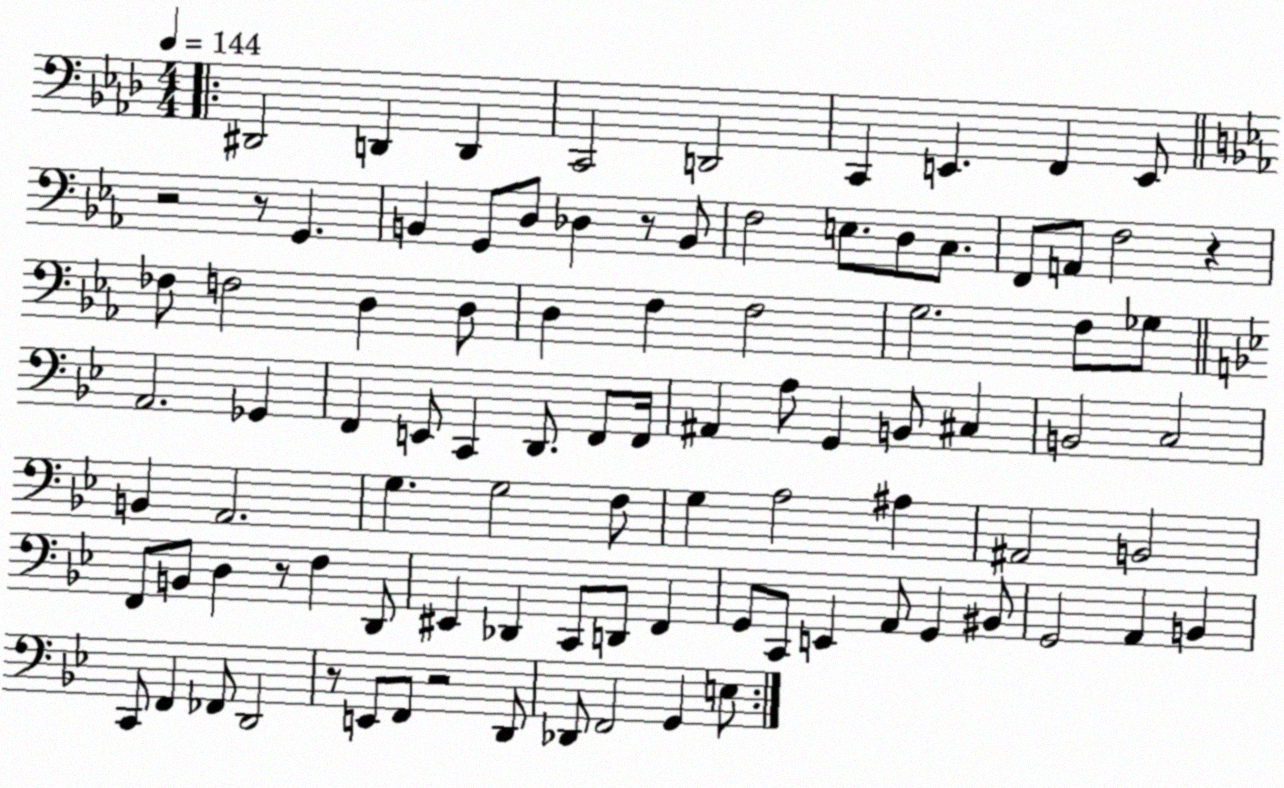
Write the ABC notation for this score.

X:1
T:
M:4/4
L:1/8
Q:1/4=144
K:Ab clef=bass
|: ^D,,4 =D,,2 =D,,2 | C,,4 =D,,4 | C,,2 =E,,3 F,,2 =E,, ||
K:Eb clef=bass
z4 z G,,3 | =B,,2 G,, D, _D,2 z =B,, | F,4 =E,3/2 D, C,3/2 | F,, =A,, F,4 z2 |
_F, =F,4 D,2 D, | D,2 F,2 F,4 | G,6 F, _G, ||
K:Bb clef=bass
A,,6 _G,,2 | F,,2 =E,, C,,2 D,,3/2 F,, F,,/2 | ^A,,2 =A, G,,2 =B,, ^C,2 | =B,,4 C,4 |
=B,,2 A,,6 | G,3 G,4 F, | G,2 A,4 ^A,2 | ^A,,4 =B,,4 |
F,, =B,, D,2 z F,2 D,, | ^E,,2 _D,,2 C,, =D,, F,,2 | G,, C,, =E,,2 A,, G,,2 ^B,, | G,,4 A,,2 =B,,2 |
C,, F,,2 _F,, D,,4 | z =E,, F,, z4 D,, | _D,, F,,4 G,,2 =E, :|